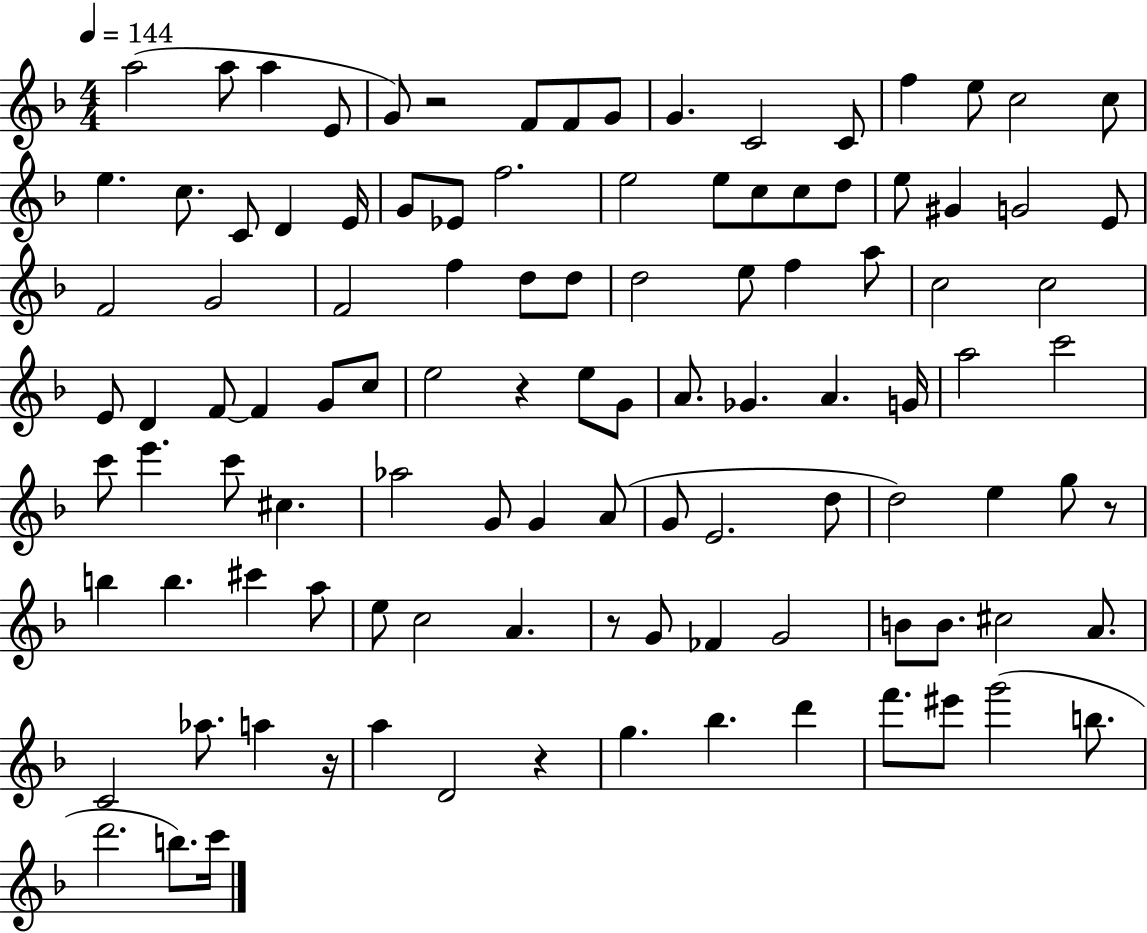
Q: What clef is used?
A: treble